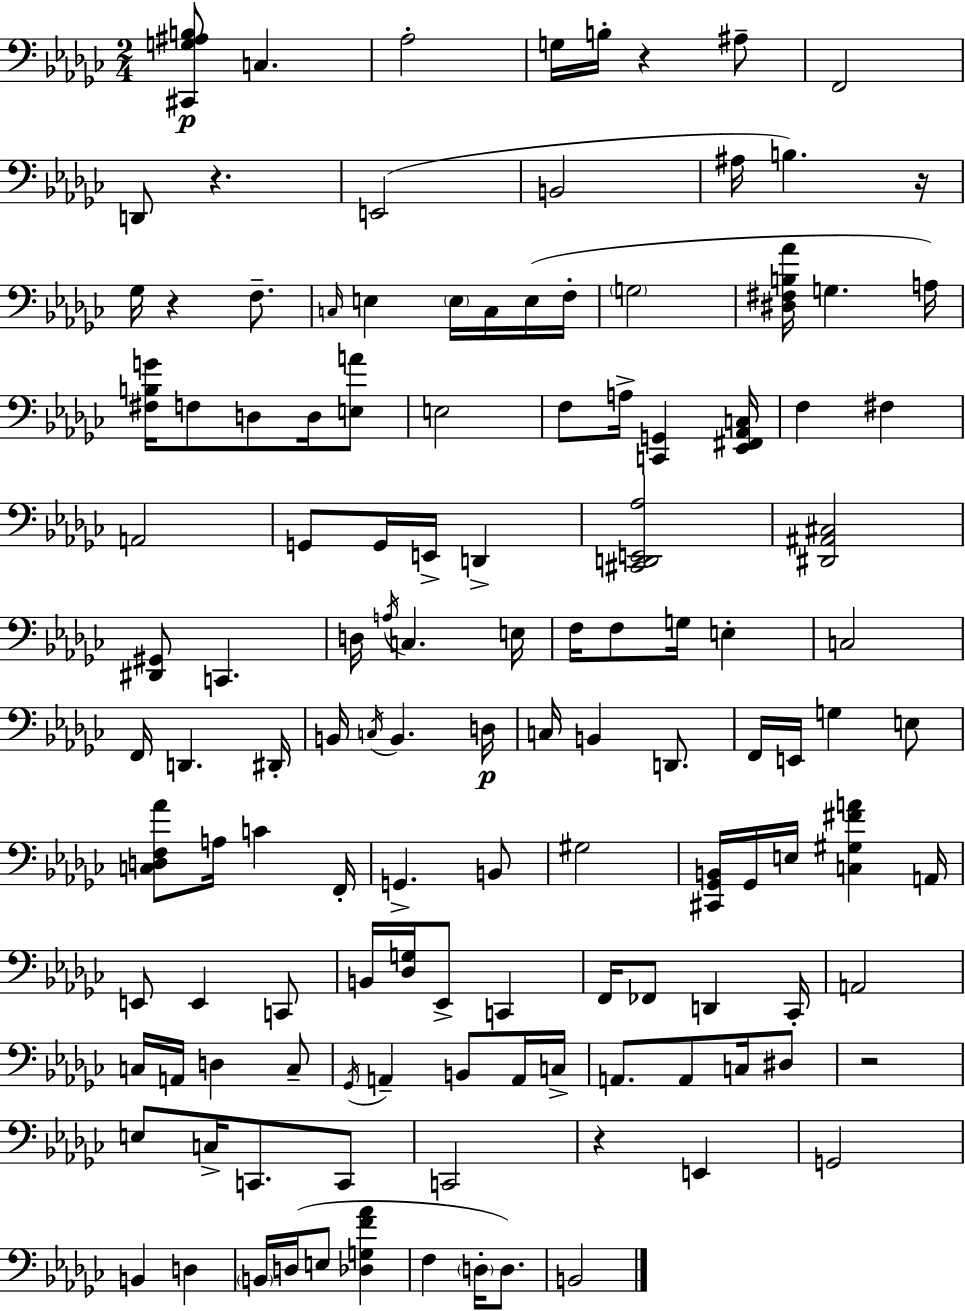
{
  \clef bass
  \numericTimeSignature
  \time 2/4
  \key ees \minor
  <cis, g ais b>8\p c4. | aes2-. | g16 b16-. r4 ais8-- | f,2 | \break d,8 r4. | e,2( | b,2 | ais16 b4.) r16 | \break ges16 r4 f8.-- | \grace { c16 } e4 \parenthesize e16 c16 e16( f16-. | \parenthesize g2 | <dis fis b aes'>16 g4. a16) | \break <fis b g'>16 f8 d8 d16 <e a'>8 | e2 | f8 a16-> <c, g,>4 <ees, fis, aes, c>16 | f4 fis4 | \break a,2 | g,8 g,16 e,16-> d,4-> | <cis, d, e, aes>2 | <dis, ais, cis>2 | \break <dis, gis,>8 c,4. | d16 \acciaccatura { a16 } c4. e16 | f16 f8 g16 e4-. | c2 | \break f,16 d,4. dis,16-. | b,16 \acciaccatura { c16 } b,4. d16\p | c16 b,4 d,8. | f,16 e,16 g4 e8 | \break <c d f aes'>8 a16 c'4 f,16-. | g,4.-> b,8 | gis2 | <cis, ges, b,>16 ges,16 e16 <c gis fis' a'>4 a,16 | \break e,8 e,4 c,8 | b,16 <des g>16 ees,8-> c,4 | f,16 fes,8 d,4 ces,16-. | a,2 | \break c16 a,16 d4 c8-- | \acciaccatura { ges,16 } a,4-- b,8 a,16 c16-> | a,8. a,8 c16 dis8 | r2 | \break e8 c16-> c,8. c,8 | c,2 | r4 e,4 | g,2 | \break b,4 d4 | \parenthesize b,16 d16( e8 <des g f' aes'>4 | f4 \parenthesize d16-. d8.) | b,2 | \break \bar "|."
}